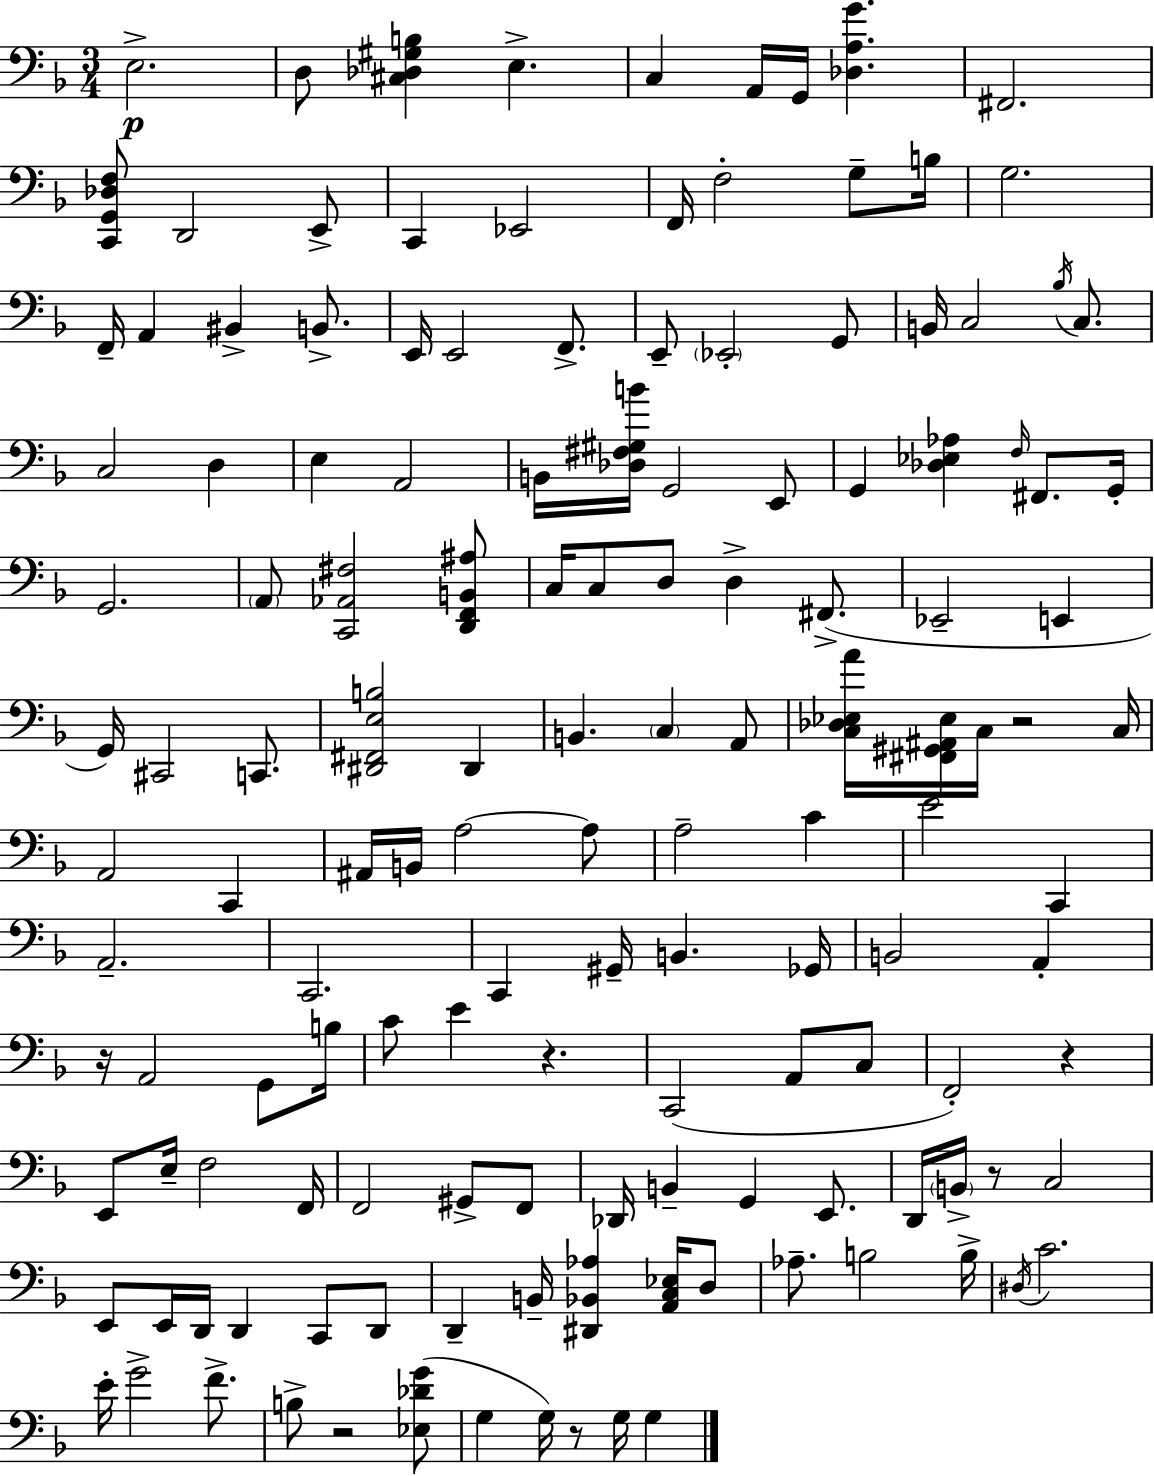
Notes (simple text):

E3/h. D3/e [C#3,Db3,G#3,B3]/q E3/q. C3/q A2/s G2/s [Db3,A3,G4]/q. F#2/h. [C2,G2,Db3,F3]/e D2/h E2/e C2/q Eb2/h F2/s F3/h G3/e B3/s G3/h. F2/s A2/q B#2/q B2/e. E2/s E2/h F2/e. E2/e Eb2/h G2/e B2/s C3/h {Bb3/s} C3/e. C3/h D3/q E3/q A2/h B2/s [Db3,F#3,G#3,B4]/s G2/h E2/e G2/q [Db3,Eb3,Ab3]/q {F3/s} F#2/e. G2/s G2/h. A2/e [C2,Ab2,F#3]/h [D2,F2,B2,A#3]/e C3/s C3/e D3/e D3/q F#2/e. Eb2/h E2/q G2/s C#2/h C2/e. [D#2,F#2,E3,B3]/h D#2/q B2/q. C3/q A2/e [C3,Db3,Eb3,A4]/s [F#2,G#2,A#2,Eb3]/s C3/s R/h C3/s A2/h C2/q A#2/s B2/s A3/h A3/e A3/h C4/q E4/h C2/q A2/h. C2/h. C2/q G#2/s B2/q. Gb2/s B2/h A2/q R/s A2/h G2/e B3/s C4/e E4/q R/q. C2/h A2/e C3/e F2/h R/q E2/e E3/s F3/h F2/s F2/h G#2/e F2/e Db2/s B2/q G2/q E2/e. D2/s B2/s R/e C3/h E2/e E2/s D2/s D2/q C2/e D2/e D2/q B2/s [D#2,Bb2,Ab3]/q [A2,C3,Eb3]/s D3/e Ab3/e. B3/h B3/s {D#3/s} C4/h. E4/s G4/h F4/e. B3/e R/h [Eb3,Db4,G4]/e G3/q G3/s R/e G3/s G3/q